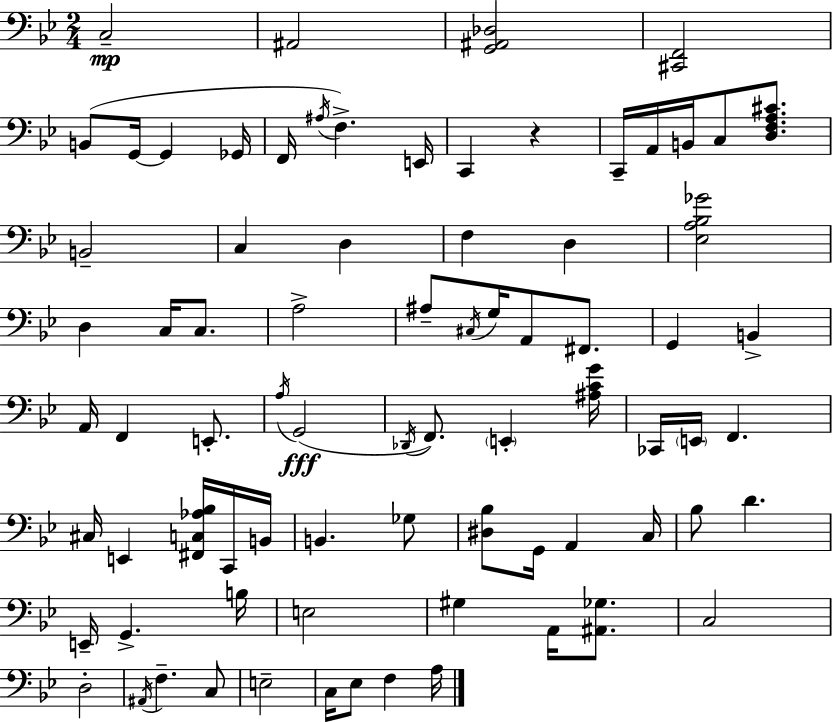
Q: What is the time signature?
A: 2/4